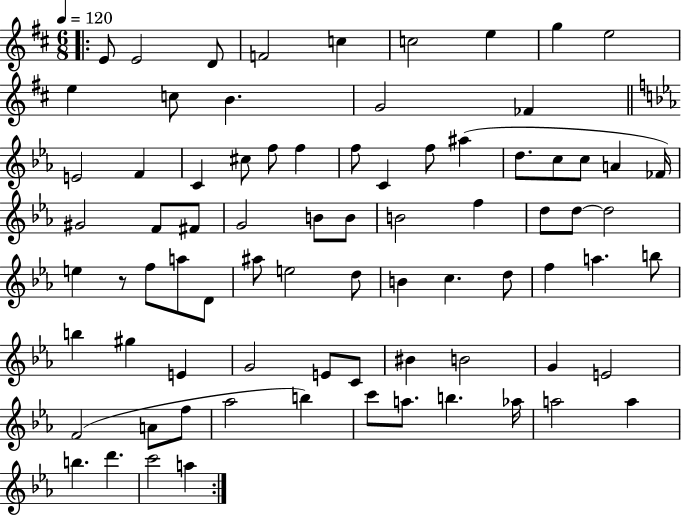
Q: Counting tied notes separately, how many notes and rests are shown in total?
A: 79